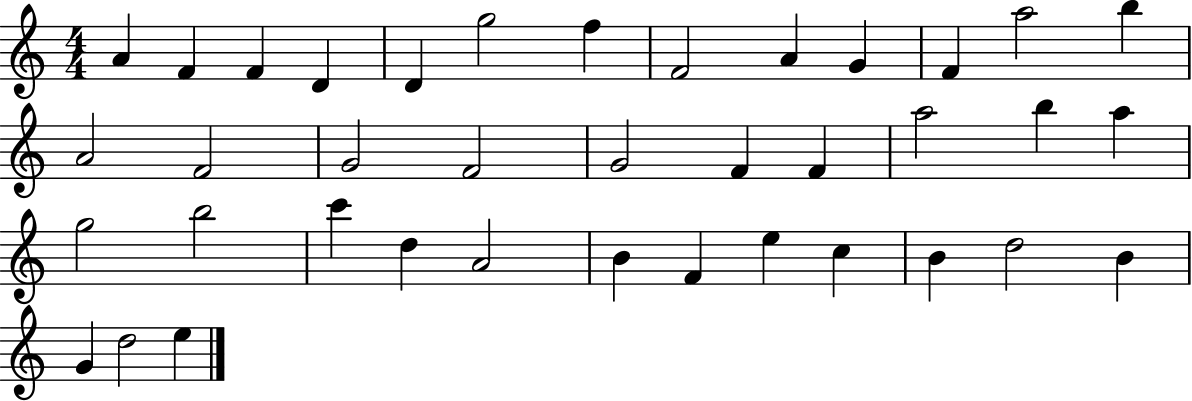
{
  \clef treble
  \numericTimeSignature
  \time 4/4
  \key c \major
  a'4 f'4 f'4 d'4 | d'4 g''2 f''4 | f'2 a'4 g'4 | f'4 a''2 b''4 | \break a'2 f'2 | g'2 f'2 | g'2 f'4 f'4 | a''2 b''4 a''4 | \break g''2 b''2 | c'''4 d''4 a'2 | b'4 f'4 e''4 c''4 | b'4 d''2 b'4 | \break g'4 d''2 e''4 | \bar "|."
}